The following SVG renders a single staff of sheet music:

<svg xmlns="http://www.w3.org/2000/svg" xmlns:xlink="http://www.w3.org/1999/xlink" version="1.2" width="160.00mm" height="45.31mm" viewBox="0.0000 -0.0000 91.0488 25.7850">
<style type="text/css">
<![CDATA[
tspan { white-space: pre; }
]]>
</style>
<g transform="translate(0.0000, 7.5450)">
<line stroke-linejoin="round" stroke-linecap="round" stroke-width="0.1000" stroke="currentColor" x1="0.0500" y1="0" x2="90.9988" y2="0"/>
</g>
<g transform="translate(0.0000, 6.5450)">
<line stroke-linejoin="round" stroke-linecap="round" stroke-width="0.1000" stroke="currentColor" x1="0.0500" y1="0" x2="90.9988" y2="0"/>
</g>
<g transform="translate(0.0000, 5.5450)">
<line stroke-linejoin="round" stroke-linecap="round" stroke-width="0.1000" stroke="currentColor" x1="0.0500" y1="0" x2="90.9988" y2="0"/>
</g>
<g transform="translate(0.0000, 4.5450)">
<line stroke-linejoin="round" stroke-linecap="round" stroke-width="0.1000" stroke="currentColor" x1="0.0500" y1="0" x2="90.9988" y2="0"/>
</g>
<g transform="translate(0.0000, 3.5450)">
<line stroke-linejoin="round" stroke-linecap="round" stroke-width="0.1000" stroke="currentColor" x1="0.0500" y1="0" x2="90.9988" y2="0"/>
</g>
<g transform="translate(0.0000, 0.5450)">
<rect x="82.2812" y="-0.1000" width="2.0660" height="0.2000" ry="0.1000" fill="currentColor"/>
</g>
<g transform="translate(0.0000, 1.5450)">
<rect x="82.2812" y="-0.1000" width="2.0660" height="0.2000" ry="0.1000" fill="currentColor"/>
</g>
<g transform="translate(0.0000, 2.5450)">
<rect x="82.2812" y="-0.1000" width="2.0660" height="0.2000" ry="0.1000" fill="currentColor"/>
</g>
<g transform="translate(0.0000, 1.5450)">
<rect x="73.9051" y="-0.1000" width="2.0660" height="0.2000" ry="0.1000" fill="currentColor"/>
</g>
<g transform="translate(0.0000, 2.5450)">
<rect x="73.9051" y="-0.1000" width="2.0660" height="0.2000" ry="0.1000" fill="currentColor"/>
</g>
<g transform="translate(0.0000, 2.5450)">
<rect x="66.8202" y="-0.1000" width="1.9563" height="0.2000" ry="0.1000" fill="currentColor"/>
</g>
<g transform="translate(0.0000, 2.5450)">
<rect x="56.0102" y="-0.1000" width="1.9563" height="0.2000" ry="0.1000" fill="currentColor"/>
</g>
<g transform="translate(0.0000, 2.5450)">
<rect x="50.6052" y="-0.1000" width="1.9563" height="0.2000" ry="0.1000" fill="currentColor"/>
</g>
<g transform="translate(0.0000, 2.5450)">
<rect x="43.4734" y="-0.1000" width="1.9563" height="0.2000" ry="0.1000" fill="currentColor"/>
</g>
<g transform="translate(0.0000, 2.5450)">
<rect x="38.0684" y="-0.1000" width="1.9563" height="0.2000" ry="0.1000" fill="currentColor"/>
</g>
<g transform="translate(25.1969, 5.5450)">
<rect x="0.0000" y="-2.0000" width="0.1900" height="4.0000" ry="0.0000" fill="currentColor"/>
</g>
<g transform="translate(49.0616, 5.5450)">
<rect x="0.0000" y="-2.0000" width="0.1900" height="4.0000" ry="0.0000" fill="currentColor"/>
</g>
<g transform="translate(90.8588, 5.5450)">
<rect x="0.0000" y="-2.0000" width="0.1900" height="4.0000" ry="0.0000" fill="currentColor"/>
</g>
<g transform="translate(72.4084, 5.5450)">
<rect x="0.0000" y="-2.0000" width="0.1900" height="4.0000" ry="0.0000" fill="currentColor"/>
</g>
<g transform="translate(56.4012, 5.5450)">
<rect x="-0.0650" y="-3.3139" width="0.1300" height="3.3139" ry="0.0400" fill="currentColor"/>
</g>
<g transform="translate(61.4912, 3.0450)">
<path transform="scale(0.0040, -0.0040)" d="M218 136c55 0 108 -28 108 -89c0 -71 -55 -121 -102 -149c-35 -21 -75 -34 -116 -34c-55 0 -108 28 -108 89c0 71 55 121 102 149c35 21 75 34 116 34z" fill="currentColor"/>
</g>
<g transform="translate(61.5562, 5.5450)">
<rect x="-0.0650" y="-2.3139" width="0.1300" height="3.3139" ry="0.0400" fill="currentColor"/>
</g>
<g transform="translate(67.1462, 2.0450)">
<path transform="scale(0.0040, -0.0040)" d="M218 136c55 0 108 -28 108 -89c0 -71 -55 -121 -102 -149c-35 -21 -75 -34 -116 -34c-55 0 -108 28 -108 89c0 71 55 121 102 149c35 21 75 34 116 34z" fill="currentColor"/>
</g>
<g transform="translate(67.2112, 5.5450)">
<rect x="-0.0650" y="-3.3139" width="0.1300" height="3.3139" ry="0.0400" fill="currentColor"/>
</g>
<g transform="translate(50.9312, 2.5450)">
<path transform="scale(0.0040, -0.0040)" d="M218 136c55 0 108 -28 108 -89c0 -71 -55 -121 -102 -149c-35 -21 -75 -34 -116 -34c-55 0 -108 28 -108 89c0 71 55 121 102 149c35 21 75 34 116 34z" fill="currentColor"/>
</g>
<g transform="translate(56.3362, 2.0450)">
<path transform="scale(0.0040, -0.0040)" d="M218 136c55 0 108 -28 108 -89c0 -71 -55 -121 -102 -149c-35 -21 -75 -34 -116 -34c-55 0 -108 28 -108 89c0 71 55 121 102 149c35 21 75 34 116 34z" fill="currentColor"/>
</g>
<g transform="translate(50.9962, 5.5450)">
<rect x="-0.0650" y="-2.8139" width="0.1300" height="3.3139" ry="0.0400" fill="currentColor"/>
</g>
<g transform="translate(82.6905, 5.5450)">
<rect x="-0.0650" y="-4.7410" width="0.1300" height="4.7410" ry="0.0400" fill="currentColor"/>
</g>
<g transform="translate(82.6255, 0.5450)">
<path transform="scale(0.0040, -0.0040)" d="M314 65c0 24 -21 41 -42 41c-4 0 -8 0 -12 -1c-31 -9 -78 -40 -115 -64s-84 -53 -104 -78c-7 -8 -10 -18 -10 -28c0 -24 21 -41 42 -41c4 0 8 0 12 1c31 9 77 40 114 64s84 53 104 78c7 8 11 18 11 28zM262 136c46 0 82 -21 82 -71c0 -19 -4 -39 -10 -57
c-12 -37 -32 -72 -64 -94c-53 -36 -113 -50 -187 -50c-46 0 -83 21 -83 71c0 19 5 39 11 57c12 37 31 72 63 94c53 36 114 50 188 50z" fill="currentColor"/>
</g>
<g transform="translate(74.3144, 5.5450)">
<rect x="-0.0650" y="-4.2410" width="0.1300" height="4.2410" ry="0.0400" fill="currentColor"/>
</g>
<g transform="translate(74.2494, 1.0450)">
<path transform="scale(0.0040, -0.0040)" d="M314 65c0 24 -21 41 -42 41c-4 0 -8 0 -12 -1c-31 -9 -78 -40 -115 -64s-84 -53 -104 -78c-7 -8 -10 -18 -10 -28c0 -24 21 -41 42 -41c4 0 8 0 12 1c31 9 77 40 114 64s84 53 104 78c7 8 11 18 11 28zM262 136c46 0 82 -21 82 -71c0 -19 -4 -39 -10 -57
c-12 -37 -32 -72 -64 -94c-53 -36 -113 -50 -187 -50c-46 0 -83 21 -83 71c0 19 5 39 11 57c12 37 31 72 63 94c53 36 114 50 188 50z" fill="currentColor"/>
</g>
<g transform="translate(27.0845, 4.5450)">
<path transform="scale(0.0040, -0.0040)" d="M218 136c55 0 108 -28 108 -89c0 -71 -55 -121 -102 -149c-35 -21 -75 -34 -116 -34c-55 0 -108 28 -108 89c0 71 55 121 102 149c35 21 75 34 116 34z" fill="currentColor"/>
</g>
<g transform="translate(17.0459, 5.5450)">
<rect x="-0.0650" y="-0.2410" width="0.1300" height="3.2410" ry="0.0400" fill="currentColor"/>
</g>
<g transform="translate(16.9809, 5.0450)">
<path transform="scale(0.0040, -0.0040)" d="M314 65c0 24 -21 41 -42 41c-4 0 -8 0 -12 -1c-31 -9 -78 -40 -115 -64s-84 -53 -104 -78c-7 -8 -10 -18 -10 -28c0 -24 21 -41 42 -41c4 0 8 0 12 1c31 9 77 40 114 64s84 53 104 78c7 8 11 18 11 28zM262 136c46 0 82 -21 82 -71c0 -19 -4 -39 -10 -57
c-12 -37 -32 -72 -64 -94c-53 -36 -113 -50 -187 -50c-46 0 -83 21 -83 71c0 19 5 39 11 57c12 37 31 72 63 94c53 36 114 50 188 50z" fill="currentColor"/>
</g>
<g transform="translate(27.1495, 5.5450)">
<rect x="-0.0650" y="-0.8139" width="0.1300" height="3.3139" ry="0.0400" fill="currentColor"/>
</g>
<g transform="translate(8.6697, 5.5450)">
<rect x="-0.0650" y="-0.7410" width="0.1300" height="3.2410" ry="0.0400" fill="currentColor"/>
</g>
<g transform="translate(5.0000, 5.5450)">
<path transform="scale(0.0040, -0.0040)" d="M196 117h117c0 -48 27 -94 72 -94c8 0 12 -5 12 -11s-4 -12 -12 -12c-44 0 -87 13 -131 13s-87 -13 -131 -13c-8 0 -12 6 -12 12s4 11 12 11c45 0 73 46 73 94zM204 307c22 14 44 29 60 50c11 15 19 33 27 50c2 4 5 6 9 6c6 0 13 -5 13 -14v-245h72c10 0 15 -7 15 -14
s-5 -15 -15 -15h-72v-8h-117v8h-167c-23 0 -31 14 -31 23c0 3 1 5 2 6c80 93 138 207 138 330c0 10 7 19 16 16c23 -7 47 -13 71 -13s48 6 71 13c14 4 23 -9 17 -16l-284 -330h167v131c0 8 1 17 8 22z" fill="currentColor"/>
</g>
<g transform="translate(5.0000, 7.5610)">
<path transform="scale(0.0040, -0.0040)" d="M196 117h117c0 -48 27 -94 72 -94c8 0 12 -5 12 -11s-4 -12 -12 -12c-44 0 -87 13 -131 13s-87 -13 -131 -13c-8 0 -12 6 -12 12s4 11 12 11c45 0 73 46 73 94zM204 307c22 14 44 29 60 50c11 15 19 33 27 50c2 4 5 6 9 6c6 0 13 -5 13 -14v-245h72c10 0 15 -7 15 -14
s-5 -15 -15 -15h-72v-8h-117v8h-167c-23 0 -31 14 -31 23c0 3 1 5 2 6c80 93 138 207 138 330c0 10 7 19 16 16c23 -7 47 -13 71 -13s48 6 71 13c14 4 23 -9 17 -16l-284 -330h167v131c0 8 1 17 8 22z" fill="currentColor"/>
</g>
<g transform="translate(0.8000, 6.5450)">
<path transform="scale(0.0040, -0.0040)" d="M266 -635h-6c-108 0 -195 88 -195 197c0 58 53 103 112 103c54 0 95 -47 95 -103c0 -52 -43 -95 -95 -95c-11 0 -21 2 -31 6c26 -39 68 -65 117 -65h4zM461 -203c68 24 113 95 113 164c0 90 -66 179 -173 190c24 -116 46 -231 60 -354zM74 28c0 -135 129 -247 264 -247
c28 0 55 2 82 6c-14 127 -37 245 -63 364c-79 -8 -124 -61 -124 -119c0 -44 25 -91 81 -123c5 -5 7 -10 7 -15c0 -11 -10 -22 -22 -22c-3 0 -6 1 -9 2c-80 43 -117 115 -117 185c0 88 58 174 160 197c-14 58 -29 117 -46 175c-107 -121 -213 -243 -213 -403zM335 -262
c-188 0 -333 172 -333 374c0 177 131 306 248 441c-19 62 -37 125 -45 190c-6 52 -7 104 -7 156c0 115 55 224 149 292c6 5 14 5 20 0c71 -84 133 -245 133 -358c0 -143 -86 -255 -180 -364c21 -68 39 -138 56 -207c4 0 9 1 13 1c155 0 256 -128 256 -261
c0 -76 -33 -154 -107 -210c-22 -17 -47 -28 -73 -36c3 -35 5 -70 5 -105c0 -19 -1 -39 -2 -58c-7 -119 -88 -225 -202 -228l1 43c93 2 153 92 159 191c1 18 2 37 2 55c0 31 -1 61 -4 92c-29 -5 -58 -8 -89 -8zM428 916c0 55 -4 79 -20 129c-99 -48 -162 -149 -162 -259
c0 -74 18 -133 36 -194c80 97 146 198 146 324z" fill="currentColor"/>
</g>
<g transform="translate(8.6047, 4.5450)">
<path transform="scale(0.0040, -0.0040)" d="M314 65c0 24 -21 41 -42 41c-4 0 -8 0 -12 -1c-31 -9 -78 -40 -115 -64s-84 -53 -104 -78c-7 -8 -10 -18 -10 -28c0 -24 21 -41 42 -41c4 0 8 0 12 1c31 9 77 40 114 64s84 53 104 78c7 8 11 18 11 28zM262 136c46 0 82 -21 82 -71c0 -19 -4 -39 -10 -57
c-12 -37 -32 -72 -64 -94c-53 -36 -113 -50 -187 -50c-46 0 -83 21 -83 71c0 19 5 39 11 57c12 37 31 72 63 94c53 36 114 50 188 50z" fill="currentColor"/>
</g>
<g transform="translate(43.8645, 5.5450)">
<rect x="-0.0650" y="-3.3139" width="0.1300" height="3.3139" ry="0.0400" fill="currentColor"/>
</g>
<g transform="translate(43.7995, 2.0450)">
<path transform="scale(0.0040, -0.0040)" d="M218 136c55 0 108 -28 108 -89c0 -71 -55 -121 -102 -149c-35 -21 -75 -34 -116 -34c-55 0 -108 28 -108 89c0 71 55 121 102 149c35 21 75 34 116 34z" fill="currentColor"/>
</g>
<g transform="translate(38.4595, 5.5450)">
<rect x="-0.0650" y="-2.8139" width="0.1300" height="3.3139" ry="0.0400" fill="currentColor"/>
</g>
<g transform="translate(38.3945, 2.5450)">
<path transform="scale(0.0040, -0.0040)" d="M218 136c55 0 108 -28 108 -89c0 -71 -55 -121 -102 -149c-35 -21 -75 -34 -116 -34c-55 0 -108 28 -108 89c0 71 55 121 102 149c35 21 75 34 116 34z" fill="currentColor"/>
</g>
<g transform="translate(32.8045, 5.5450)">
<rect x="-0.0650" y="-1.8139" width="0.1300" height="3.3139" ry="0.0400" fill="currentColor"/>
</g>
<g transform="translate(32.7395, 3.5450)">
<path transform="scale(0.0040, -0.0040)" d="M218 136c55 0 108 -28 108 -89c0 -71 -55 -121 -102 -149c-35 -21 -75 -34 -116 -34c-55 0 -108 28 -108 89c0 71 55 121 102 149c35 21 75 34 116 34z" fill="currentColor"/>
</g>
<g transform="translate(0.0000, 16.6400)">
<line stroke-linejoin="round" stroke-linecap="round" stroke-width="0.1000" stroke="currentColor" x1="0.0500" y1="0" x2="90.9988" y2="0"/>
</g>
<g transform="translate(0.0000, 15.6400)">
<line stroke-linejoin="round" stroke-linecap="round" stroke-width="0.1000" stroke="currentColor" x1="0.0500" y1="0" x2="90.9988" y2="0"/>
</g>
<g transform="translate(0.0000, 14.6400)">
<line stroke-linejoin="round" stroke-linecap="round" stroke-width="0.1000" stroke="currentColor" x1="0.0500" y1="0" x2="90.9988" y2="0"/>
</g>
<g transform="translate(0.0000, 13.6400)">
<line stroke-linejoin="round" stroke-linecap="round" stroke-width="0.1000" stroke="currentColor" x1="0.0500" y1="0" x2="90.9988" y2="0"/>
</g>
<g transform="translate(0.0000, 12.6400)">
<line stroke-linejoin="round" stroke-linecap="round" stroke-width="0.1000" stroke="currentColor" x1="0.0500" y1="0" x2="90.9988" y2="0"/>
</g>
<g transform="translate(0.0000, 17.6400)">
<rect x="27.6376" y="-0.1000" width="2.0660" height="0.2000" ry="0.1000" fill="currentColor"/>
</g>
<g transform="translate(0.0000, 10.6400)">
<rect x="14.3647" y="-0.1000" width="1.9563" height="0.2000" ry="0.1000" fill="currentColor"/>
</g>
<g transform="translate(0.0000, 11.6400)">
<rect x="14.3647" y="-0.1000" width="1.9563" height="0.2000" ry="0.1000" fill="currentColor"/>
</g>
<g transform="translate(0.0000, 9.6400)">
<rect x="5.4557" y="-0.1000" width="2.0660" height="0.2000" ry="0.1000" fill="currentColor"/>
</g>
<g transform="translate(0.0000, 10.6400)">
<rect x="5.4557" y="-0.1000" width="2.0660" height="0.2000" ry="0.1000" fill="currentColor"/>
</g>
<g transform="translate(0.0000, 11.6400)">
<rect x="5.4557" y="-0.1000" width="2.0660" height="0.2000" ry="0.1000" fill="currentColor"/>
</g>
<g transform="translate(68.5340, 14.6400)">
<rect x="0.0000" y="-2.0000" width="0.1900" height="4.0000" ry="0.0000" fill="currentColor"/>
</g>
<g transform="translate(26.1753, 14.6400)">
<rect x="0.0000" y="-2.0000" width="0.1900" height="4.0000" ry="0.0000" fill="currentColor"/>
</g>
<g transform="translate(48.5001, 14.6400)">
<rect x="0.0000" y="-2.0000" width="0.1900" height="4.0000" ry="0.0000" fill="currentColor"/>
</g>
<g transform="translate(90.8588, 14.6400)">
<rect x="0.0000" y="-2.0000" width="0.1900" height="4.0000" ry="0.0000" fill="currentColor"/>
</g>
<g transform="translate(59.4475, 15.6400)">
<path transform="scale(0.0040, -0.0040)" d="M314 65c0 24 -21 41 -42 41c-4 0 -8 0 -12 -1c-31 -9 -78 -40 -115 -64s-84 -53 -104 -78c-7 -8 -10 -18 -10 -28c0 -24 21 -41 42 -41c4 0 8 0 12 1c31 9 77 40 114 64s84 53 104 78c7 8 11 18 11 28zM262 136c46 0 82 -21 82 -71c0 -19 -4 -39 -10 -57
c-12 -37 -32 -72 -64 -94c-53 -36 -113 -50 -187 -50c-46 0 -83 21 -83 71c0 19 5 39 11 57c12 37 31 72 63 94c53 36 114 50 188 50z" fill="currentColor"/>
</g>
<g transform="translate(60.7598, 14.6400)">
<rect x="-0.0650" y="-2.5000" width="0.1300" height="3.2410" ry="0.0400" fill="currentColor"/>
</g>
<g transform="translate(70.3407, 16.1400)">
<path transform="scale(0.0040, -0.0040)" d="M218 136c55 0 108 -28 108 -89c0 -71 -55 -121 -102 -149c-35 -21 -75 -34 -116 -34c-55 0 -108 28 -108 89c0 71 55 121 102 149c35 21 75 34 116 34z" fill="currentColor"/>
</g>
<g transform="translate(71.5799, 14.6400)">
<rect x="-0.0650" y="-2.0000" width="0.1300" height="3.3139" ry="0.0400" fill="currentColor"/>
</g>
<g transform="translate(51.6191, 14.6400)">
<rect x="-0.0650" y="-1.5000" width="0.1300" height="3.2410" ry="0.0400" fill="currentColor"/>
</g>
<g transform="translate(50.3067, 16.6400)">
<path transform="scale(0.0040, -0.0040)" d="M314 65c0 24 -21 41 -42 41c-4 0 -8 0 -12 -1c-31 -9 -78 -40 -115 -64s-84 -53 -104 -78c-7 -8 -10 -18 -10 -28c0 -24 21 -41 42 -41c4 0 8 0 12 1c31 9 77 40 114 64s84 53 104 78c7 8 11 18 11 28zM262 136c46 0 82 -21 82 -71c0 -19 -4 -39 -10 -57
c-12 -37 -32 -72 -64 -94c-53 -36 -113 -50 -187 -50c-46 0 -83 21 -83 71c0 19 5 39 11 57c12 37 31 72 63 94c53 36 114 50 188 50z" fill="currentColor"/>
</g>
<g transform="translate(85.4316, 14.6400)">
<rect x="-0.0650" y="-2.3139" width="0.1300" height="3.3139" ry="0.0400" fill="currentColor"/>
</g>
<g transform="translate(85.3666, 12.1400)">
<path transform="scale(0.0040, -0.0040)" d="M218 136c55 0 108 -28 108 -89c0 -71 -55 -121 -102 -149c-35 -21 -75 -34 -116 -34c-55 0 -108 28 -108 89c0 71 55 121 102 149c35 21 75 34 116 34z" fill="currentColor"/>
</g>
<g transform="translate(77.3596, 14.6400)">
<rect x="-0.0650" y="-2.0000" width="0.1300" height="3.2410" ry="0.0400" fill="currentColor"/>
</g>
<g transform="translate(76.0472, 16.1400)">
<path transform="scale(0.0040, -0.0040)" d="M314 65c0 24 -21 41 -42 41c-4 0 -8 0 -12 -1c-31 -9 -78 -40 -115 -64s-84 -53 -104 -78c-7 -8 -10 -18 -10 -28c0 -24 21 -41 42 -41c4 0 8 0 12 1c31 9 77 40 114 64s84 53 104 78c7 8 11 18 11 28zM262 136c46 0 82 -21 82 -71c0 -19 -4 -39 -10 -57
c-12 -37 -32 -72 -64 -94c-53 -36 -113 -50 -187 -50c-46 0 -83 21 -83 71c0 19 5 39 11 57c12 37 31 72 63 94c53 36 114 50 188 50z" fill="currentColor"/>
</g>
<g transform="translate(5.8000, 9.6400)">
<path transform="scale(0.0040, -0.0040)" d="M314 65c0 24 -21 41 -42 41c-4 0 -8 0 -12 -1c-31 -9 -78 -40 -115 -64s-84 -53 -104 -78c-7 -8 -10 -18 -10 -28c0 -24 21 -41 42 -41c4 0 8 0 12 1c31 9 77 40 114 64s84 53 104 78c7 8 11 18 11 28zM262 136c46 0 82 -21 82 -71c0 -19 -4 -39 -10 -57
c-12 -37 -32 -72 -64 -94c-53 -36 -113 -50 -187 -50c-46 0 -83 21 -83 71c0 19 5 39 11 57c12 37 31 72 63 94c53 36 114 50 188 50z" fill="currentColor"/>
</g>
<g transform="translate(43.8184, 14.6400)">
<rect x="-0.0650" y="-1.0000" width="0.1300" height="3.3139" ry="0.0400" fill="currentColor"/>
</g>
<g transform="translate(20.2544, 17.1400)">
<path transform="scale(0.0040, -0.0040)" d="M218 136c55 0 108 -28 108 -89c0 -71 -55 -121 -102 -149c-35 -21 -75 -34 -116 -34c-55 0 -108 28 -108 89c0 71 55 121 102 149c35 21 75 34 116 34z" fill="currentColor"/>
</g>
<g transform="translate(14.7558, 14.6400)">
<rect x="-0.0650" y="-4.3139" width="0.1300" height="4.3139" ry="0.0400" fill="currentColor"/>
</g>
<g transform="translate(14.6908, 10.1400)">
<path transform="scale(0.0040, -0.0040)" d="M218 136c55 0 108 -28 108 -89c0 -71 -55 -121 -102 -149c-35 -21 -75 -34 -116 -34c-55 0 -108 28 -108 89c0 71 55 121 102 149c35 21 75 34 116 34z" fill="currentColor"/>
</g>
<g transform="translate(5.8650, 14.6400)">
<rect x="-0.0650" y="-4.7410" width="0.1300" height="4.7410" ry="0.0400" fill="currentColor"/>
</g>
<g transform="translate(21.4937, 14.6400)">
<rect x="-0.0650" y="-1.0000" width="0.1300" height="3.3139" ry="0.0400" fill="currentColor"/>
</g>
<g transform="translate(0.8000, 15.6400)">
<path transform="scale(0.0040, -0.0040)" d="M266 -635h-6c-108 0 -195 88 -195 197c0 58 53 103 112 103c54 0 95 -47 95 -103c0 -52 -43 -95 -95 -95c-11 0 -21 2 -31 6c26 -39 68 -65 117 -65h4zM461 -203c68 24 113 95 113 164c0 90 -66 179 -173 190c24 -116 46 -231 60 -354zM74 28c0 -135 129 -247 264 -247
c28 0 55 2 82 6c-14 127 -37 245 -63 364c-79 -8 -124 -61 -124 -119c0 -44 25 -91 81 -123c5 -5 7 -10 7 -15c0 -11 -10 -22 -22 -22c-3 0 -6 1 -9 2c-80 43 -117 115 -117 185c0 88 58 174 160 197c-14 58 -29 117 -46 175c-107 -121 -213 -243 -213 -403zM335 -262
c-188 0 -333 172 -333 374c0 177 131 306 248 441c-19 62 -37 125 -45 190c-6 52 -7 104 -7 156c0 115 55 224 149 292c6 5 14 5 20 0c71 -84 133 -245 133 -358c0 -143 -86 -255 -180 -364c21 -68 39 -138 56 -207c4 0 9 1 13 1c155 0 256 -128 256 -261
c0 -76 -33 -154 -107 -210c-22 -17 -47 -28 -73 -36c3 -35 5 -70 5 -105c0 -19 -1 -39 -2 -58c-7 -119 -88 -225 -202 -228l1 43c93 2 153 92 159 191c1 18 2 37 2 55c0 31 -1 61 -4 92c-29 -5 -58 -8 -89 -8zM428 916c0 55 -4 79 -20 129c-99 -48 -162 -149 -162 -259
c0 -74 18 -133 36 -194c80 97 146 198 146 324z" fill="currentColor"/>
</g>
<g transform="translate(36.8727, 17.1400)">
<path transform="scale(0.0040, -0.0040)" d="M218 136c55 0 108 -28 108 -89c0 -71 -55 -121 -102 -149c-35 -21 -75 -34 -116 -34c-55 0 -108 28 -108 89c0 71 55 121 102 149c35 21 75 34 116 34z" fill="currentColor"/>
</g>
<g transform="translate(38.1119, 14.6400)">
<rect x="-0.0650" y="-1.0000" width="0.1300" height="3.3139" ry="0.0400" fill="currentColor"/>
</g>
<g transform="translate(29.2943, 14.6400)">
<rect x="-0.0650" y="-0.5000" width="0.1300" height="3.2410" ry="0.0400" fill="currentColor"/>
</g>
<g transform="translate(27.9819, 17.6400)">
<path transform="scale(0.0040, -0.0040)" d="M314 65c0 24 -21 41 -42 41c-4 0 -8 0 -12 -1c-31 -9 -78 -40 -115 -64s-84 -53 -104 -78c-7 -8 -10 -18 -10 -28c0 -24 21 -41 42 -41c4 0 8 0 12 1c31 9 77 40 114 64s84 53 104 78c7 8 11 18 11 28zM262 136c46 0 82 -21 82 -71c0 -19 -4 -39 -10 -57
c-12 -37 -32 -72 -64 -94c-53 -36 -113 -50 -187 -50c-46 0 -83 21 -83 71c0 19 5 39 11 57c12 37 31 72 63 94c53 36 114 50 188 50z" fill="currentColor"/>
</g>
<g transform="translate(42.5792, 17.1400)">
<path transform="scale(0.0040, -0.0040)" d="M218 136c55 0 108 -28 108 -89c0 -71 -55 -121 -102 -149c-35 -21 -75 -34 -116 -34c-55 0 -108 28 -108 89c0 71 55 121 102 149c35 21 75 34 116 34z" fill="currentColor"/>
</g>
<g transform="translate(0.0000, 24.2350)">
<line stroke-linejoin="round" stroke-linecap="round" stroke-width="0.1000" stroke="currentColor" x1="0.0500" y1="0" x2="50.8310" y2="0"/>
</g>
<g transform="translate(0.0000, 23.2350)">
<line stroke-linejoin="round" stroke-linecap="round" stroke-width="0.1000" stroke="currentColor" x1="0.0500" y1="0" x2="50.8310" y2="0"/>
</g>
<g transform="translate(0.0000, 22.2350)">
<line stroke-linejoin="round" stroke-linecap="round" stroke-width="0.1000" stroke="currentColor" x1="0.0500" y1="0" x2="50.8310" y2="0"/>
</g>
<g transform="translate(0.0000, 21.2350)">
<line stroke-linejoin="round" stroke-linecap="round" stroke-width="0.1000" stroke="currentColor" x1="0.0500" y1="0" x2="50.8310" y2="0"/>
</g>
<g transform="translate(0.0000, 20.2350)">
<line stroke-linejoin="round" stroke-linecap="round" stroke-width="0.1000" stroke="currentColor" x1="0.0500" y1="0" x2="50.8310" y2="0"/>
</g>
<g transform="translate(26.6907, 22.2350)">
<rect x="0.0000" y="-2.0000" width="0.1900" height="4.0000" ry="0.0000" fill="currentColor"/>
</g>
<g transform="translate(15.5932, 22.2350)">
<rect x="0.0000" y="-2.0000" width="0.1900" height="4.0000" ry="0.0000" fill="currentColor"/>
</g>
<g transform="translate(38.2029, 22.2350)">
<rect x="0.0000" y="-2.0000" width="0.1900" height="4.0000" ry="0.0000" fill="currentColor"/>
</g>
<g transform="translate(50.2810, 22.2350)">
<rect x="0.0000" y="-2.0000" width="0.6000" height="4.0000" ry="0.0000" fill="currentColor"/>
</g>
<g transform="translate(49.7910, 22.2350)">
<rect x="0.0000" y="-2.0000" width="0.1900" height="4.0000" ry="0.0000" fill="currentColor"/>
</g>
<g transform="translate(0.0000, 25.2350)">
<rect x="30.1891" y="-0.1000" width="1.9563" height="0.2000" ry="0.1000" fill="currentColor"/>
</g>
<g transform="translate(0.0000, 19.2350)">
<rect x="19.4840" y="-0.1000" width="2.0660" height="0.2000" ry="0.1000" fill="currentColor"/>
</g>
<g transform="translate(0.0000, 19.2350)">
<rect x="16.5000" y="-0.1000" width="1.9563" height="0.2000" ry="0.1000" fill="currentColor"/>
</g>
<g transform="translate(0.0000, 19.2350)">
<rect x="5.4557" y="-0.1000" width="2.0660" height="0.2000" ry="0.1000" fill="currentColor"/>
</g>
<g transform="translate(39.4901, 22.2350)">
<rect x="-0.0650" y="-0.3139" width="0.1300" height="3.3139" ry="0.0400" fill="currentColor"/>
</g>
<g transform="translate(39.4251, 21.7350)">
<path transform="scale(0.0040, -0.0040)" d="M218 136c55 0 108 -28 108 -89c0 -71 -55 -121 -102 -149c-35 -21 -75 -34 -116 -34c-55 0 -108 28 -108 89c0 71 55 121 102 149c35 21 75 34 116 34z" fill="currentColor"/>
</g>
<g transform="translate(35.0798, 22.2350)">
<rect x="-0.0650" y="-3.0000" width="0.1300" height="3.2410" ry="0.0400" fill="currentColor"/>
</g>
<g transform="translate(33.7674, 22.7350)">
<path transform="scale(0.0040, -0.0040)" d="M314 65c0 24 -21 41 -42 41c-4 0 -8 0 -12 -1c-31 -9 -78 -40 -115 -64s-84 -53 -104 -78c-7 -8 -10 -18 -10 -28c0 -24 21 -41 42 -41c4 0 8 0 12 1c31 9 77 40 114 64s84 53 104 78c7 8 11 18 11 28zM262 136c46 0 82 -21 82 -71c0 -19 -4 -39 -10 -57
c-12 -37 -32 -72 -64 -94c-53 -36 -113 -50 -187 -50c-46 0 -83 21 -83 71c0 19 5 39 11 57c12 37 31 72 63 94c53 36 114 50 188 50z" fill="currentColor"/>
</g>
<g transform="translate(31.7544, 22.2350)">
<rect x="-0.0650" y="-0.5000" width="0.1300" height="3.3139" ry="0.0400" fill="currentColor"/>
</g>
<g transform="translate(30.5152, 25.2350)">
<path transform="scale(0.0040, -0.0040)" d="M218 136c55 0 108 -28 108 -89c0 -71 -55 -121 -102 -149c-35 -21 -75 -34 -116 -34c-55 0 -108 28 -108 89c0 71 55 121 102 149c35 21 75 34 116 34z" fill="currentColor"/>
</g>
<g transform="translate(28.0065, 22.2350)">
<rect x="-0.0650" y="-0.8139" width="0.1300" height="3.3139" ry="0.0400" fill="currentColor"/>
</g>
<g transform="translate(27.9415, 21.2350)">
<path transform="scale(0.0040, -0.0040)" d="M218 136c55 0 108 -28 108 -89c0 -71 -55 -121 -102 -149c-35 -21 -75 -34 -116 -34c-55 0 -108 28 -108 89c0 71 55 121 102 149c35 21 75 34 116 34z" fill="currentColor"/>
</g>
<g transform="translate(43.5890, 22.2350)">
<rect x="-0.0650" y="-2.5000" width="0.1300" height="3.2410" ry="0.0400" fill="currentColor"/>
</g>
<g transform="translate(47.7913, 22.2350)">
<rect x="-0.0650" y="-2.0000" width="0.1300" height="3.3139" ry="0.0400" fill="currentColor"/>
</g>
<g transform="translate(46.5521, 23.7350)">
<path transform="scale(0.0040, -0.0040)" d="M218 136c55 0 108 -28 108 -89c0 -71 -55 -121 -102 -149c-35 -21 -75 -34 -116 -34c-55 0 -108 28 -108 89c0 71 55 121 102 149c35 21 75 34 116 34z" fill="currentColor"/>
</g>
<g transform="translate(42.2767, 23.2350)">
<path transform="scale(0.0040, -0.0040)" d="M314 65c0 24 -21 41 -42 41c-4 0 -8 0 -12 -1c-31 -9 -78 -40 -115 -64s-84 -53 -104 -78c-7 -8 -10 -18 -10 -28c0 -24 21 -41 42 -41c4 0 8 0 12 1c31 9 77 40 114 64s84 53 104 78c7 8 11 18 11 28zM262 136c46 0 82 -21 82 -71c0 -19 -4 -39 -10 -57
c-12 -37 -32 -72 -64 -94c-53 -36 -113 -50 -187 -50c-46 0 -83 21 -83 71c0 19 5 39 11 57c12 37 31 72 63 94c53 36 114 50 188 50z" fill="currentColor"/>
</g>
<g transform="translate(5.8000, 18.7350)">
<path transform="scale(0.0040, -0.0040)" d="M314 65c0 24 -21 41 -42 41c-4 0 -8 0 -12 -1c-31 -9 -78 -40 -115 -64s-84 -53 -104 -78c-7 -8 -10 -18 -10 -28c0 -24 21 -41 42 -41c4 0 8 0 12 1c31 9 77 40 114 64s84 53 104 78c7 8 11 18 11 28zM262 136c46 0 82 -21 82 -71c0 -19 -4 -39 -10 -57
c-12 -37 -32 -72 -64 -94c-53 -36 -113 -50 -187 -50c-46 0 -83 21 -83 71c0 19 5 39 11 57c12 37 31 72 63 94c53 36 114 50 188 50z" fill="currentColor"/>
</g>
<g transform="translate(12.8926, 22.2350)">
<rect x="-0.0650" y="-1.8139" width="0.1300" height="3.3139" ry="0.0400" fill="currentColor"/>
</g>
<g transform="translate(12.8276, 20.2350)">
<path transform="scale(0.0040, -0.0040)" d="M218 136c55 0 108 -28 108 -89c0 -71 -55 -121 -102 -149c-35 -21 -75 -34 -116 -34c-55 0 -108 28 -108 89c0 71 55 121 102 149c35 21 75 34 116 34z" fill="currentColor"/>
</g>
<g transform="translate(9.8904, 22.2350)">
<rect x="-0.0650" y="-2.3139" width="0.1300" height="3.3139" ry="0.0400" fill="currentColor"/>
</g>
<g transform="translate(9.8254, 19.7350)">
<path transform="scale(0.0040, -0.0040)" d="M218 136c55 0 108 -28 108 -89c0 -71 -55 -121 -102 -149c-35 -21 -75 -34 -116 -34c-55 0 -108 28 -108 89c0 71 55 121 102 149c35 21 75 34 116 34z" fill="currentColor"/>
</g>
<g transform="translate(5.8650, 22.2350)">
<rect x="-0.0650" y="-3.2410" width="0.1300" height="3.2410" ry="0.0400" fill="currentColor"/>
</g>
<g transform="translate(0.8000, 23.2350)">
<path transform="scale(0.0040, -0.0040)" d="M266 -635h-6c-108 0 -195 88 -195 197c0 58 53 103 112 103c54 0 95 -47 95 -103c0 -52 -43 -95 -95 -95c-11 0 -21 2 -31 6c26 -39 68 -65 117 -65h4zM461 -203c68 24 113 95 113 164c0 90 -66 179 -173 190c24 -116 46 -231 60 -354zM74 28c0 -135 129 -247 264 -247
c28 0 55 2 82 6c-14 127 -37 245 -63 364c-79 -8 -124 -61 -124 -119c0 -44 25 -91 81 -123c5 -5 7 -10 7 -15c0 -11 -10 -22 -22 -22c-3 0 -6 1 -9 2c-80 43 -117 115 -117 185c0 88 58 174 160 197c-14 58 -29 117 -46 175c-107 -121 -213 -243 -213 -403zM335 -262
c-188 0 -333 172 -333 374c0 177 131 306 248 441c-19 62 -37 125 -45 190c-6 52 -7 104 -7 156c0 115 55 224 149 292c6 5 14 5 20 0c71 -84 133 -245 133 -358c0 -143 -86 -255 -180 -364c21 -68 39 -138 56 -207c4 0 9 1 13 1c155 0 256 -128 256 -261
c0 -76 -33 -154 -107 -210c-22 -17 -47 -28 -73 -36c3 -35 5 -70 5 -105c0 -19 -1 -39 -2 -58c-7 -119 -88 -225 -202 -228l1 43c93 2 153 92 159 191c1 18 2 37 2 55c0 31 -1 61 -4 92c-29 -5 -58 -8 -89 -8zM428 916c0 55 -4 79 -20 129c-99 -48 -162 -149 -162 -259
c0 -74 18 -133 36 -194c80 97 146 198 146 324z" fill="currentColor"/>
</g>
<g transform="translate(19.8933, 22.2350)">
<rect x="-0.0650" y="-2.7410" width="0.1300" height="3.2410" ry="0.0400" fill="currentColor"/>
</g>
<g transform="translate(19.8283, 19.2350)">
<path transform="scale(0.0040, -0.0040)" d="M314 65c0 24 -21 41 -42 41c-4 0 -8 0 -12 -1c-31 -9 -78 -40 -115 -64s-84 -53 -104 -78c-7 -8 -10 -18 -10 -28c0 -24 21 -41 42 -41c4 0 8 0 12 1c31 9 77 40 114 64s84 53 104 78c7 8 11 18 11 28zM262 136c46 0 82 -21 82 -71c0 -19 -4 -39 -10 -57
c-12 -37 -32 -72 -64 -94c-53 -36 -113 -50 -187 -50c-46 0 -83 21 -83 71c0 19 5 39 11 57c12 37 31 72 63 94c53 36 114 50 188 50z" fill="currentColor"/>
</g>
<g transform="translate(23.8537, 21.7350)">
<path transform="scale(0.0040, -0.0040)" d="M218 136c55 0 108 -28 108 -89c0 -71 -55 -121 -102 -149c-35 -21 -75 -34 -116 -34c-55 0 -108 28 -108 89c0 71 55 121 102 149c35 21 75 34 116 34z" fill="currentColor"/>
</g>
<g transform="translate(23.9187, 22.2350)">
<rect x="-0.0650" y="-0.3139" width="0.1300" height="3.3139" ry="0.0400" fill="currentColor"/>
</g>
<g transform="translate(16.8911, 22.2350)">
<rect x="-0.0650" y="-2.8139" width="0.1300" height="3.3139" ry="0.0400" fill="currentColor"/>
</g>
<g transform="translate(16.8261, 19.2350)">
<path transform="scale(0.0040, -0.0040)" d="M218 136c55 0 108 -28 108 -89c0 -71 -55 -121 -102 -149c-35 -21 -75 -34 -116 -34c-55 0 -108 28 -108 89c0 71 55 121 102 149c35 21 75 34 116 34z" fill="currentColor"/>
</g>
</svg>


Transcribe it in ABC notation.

X:1
T:
M:4/4
L:1/8
K:C
d4 c4 | d2 f2 a2 b2 | a2 b2 g2 b2 | d'4 e'4 |
e'4 d'2 D2 | C4 D2 D2 | E4 G4 | F2 F4 g2 |
b4 g2 f2 | a2 a4 c2 | d2 C2 A4 | c2 G4 F2 |]